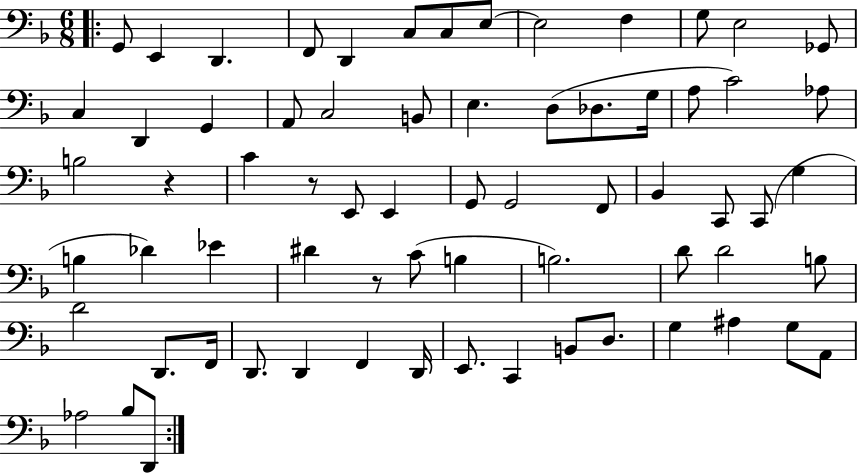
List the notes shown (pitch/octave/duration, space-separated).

G2/e E2/q D2/q. F2/e D2/q C3/e C3/e E3/e E3/h F3/q G3/e E3/h Gb2/e C3/q D2/q G2/q A2/e C3/h B2/e E3/q. D3/e Db3/e. G3/s A3/e C4/h Ab3/e B3/h R/q C4/q R/e E2/e E2/q G2/e G2/h F2/e Bb2/q C2/e C2/e G3/q B3/q Db4/q Eb4/q D#4/q R/e C4/e B3/q B3/h. D4/e D4/h B3/e D4/h D2/e. F2/s D2/e. D2/q F2/q D2/s E2/e. C2/q B2/e D3/e. G3/q A#3/q G3/e A2/e Ab3/h Bb3/e D2/e